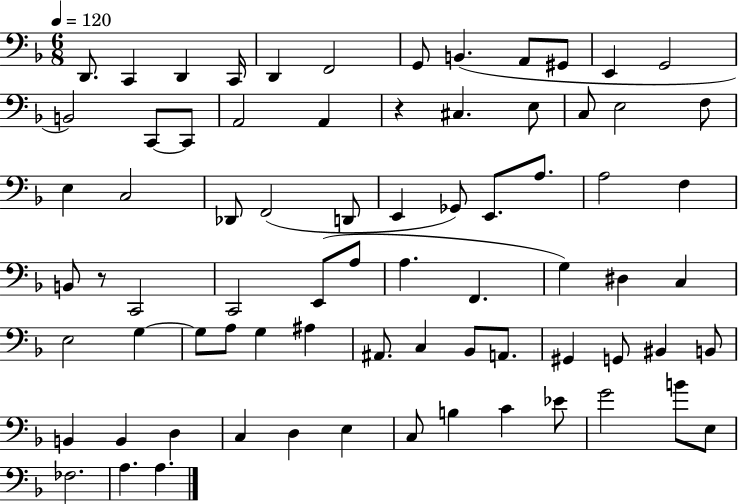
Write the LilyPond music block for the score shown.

{
  \clef bass
  \numericTimeSignature
  \time 6/8
  \key f \major
  \tempo 4 = 120
  d,8. c,4 d,4 c,16 | d,4 f,2 | g,8 b,4.( a,8 gis,8 | e,4 g,2 | \break b,2) c,8~ c,8 | a,2 a,4 | r4 cis4. e8 | c8 e2 f8 | \break e4 c2 | des,8 f,2( d,8 | e,4 ges,8) e,8. a8. | a2 f4 | \break b,8 r8 c,2 | c,2 e,8( a8 | a4. f,4. | g4) dis4 c4 | \break e2 g4~ | g8 a8 g4 ais4 | ais,8. c4 bes,8 a,8. | gis,4 g,8 bis,4 b,8 | \break b,4 b,4 d4 | c4 d4 e4 | c8 b4 c'4 ees'8 | g'2 b'8 e8 | \break fes2. | a4. a4. | \bar "|."
}